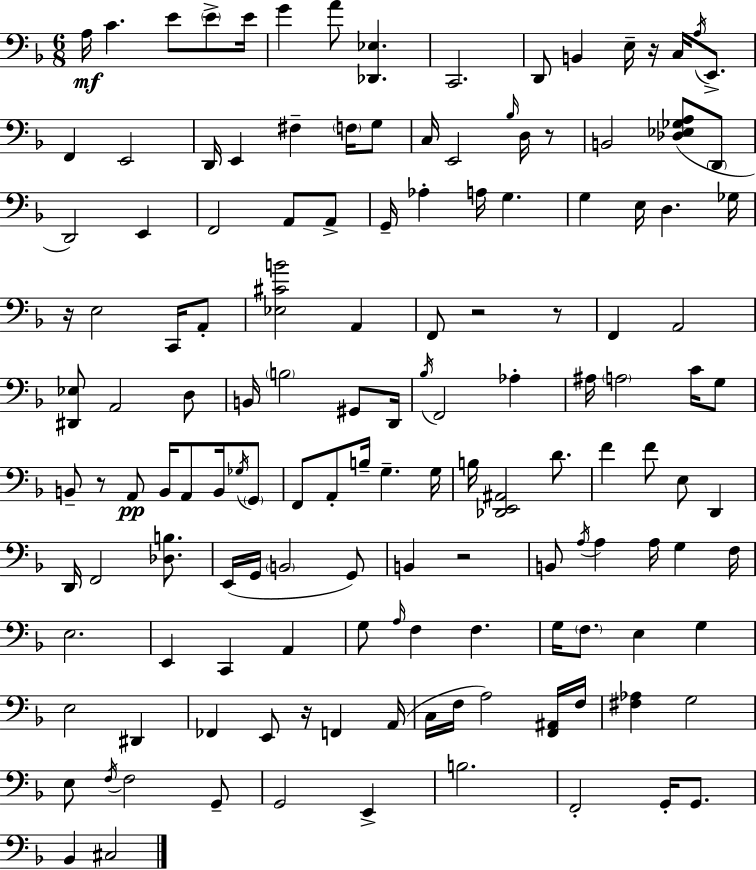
{
  \clef bass
  \numericTimeSignature
  \time 6/8
  \key d \minor
  a16\mf c'4. e'8 \parenthesize e'8-> e'16 | g'4 a'8 <des, ees>4. | c,2. | d,8 b,4 e16-- r16 c16 \acciaccatura { a16 } e,8.-> | \break f,4 e,2 | d,16 e,4 fis4-- \parenthesize f16 g8 | c16 e,2 \grace { bes16 } d16 r8 | b,2 <des ees ges a>8( \parenthesize d,8 | \break d,2) e,4 | f,2 a,8 a,8-> | g,16-- aes4-. a16 g4. | g4 e16 d4. ges16 | \break r16 e2 c,16 a,8-. | <ees cis' b'>2 a,4 | f,8 r2 r8 | f,4 a,2 | \break <dis, ees>8 a,2 d8 | b,16 \parenthesize b2 gis,8 d,16 | \acciaccatura { bes16 } f,2 aes4-. | ais16 \parenthesize a2 c'16 g8 | \break b,8-- r8 a,8\pp b,16 a,8 b,16 \acciaccatura { ges16 } \parenthesize g,8 | f,8 a,8-. b16-- g4.-- g16 | b16 <des, e, ais,>2 d'8. | f'4 f'8 e8 d,4 | \break d,16 f,2 <des b>8. | e,16( g,16 \parenthesize b,2 g,8) | b,4 r2 | b,8 \acciaccatura { a16 } a4 a16 g4 f16 | \break e2. | e,4 c,4 a,4 | g8 \grace { a16 } f4 f4. | g16 \parenthesize f8. e4 g4 | \break e2 dis,4 | fes,4 e,8 r16 f,4 a,16( | c16 f16 a2) <f, ais,>16 f16 | <fis aes>4 g2 | \break e8 \acciaccatura { f16 } f2 g,8-- | g,2 e,4-> | b2. | f,2-. g,16-. g,8. | \break bes,4 cis2 | \bar "|."
}